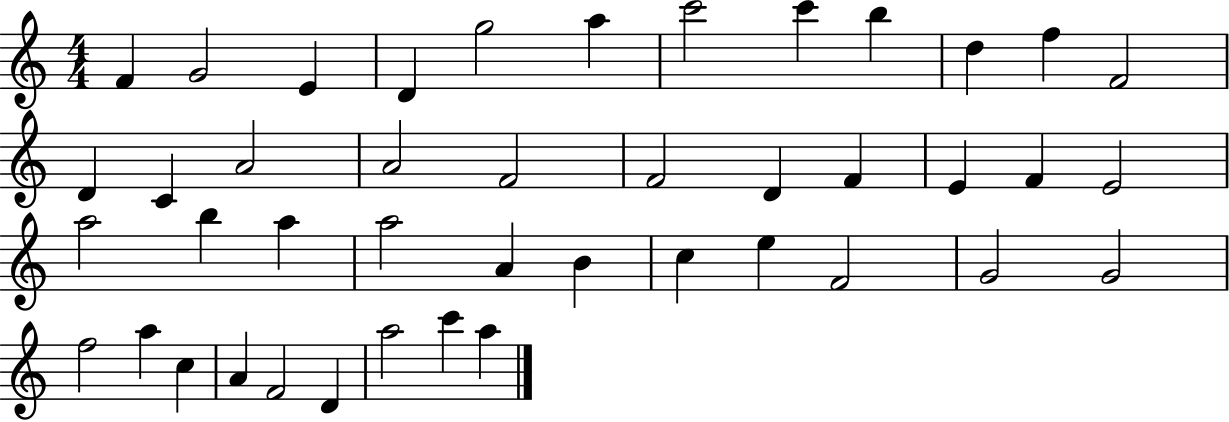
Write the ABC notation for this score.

X:1
T:
M:4/4
L:1/8
K:C
F2 G4 E2 | D2 g4 a2 | c'4 c'2 b2 | d2 f2 F4 |
D2 C2 A4 | A4 F4 | F4 D2 F2 | E2 F2 E4 |
a4 b2 a2 | a4 A2 B2 | c2 e2 F4 | G4 G4 |
f4 a2 c2 | A2 F4 D2 | a4 c'2 a2 |]